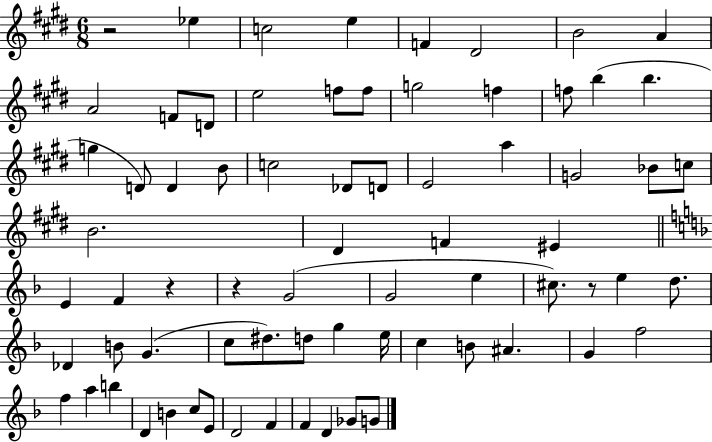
{
  \clef treble
  \numericTimeSignature
  \time 6/8
  \key e \major
  r2 ees''4 | c''2 e''4 | f'4 dis'2 | b'2 a'4 | \break a'2 f'8 d'8 | e''2 f''8 f''8 | g''2 f''4 | f''8 b''4( b''4. | \break g''4 d'8) d'4 b'8 | c''2 des'8 d'8 | e'2 a''4 | g'2 bes'8 c''8 | \break b'2. | dis'4 f'4 eis'4 | \bar "||" \break \key d \minor e'4 f'4 r4 | r4 g'2( | g'2 e''4 | cis''8.) r8 e''4 d''8. | \break des'4 b'8 g'4.( | c''8 dis''8.) d''8 g''4 e''16 | c''4 b'8 ais'4. | g'4 f''2 | \break f''4 a''4 b''4 | d'4 b'4 c''8 e'8 | d'2 f'4 | f'4 d'4 ges'8 g'8 | \break \bar "|."
}